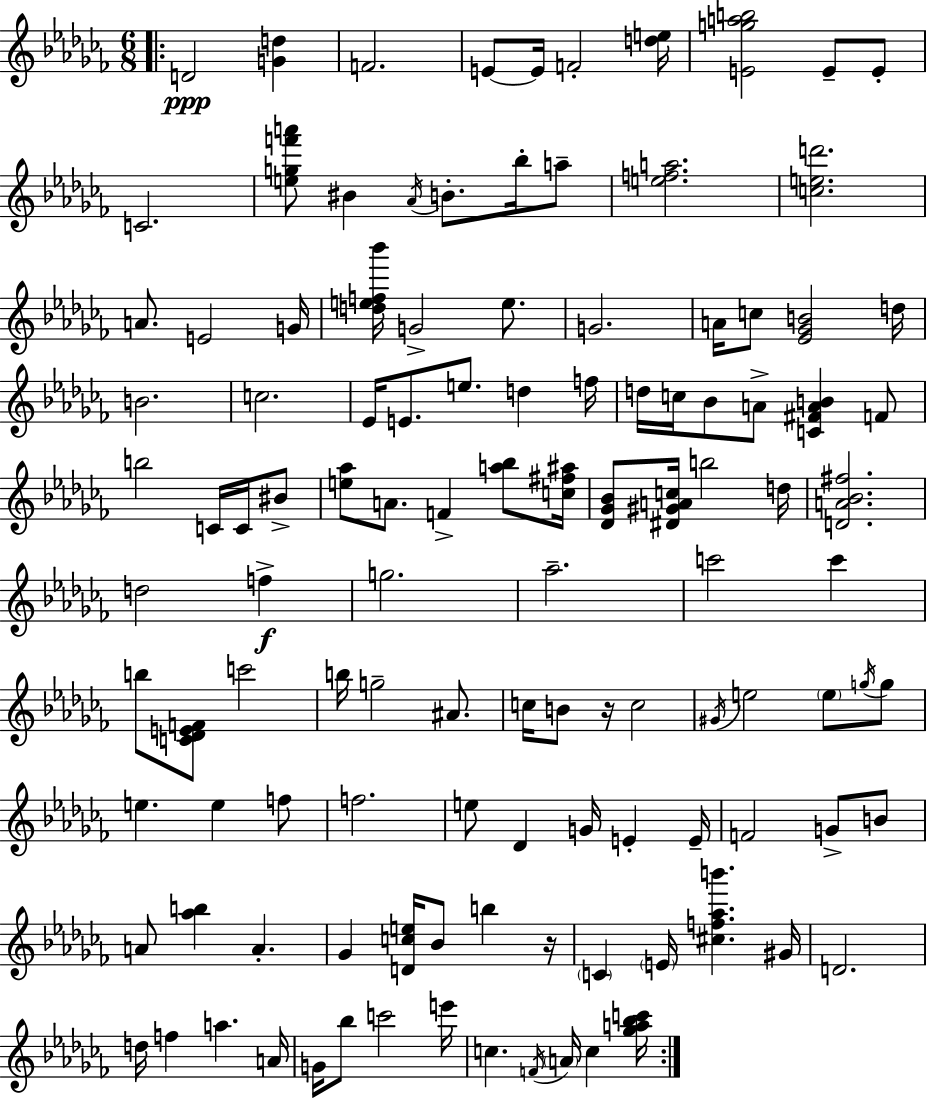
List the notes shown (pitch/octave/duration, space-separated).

D4/h [G4,D5]/q F4/h. E4/e E4/s F4/h [D5,E5]/s [E4,G5,A5,B5]/h E4/e E4/e C4/h. [E5,G5,F6,A6]/e B#4/q {Ab4/s} B4/e. Bb5/s A5/e [E5,F5,A5]/h. [C5,E5,D6]/h. A4/e. E4/h G4/s [D5,E5,F5,Bb6]/s G4/h E5/e. G4/h. A4/s C5/e [Eb4,Gb4,B4]/h D5/s B4/h. C5/h. Eb4/s E4/e. E5/e. D5/q F5/s D5/s C5/s Bb4/e A4/e [C4,F#4,A4,B4]/q F4/e B5/h C4/s C4/s B#4/e [E5,Ab5]/e A4/e. F4/q [A5,Bb5]/e [C5,F#5,A#5]/s [Db4,Gb4,Bb4]/e [D#4,G#4,A4,C5]/s B5/h D5/s [D4,A4,Bb4,F#5]/h. D5/h F5/q G5/h. Ab5/h. C6/h C6/q B5/e [C4,Db4,E4,F4]/e C6/h B5/s G5/h A#4/e. C5/s B4/e R/s C5/h {G#4/s} E5/h E5/e {G5/s} G5/e E5/q. E5/q F5/e F5/h. E5/e Db4/q G4/s E4/q E4/s F4/h G4/e B4/e A4/e [Ab5,B5]/q A4/q. Gb4/q [D4,C5,E5]/s Bb4/e B5/q R/s C4/q E4/s [C#5,F5,Ab5,B6]/q. G#4/s D4/h. D5/s F5/q A5/q. A4/s G4/s Bb5/e C6/h E6/s C5/q. {F4/s} A4/s C5/q [Gb5,A5,Bb5,C6]/s